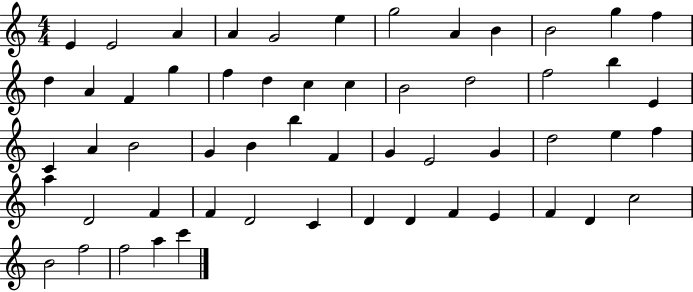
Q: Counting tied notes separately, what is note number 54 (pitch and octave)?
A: F5